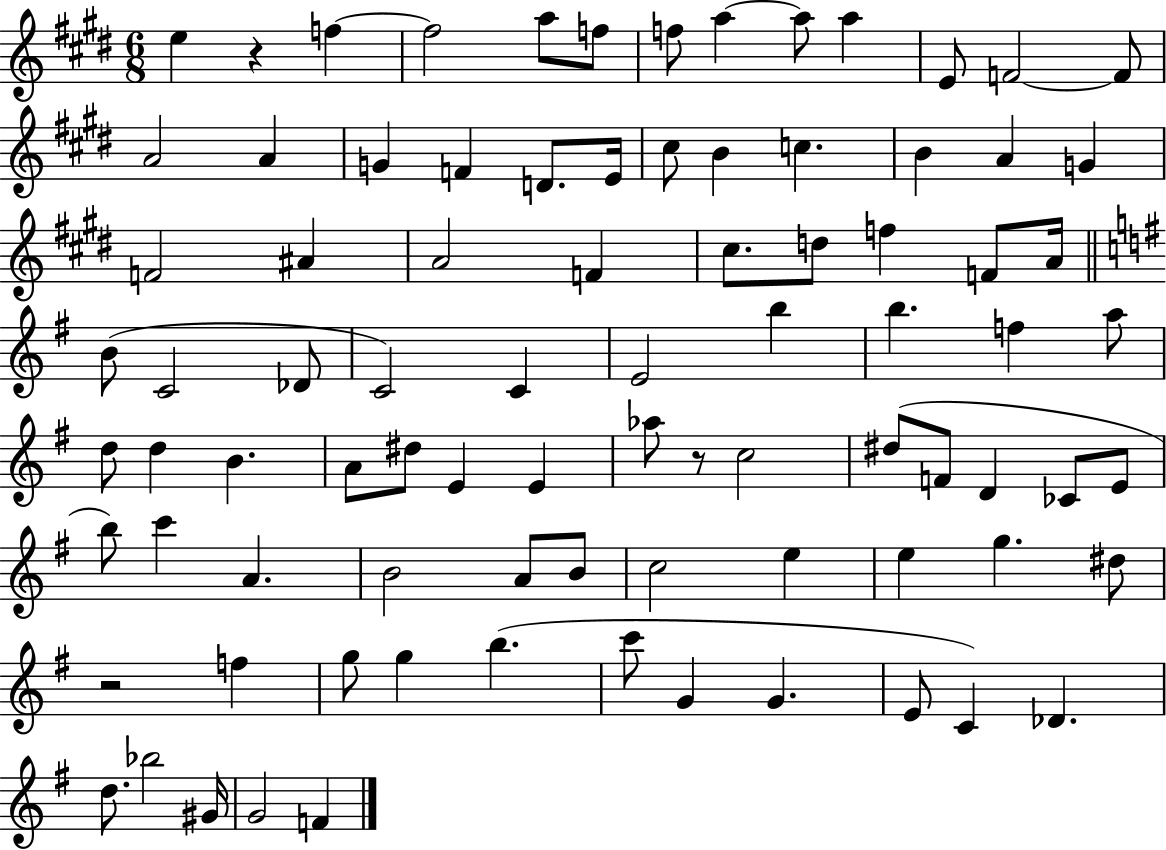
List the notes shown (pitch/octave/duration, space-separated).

E5/q R/q F5/q F5/h A5/e F5/e F5/e A5/q A5/e A5/q E4/e F4/h F4/e A4/h A4/q G4/q F4/q D4/e. E4/s C#5/e B4/q C5/q. B4/q A4/q G4/q F4/h A#4/q A4/h F4/q C#5/e. D5/e F5/q F4/e A4/s B4/e C4/h Db4/e C4/h C4/q E4/h B5/q B5/q. F5/q A5/e D5/e D5/q B4/q. A4/e D#5/e E4/q E4/q Ab5/e R/e C5/h D#5/e F4/e D4/q Cb4/e E4/e B5/e C6/q A4/q. B4/h A4/e B4/e C5/h E5/q E5/q G5/q. D#5/e R/h F5/q G5/e G5/q B5/q. C6/e G4/q G4/q. E4/e C4/q Db4/q. D5/e. Bb5/h G#4/s G4/h F4/q